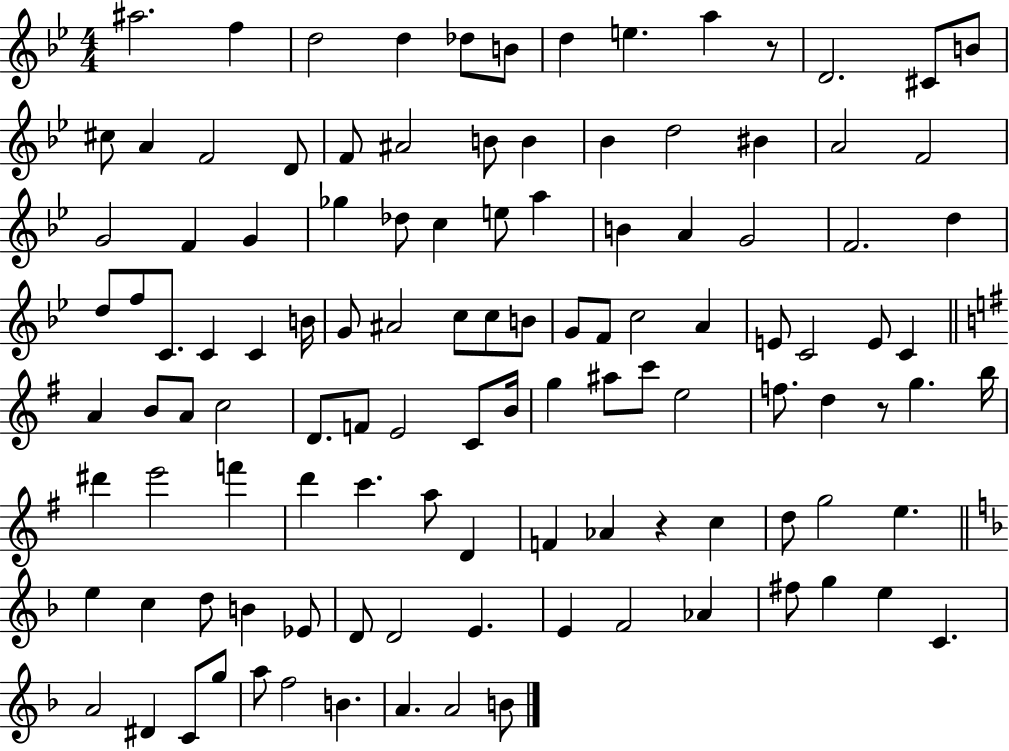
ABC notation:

X:1
T:
M:4/4
L:1/8
K:Bb
^a6 f2 | d4 d2 _d =B | d2 =e3 a2 z | D6 ^C =B |
^c A2 F4 D | F ^A4 =B =B2 | B2 d4 ^B2 | A4 F4 |
G4 F2 G2 | _g2 _d c2 =e a2 | =B2 A2 G4 | F6 d2 |
d f C3/2 C2 C2 =B/2 | G ^A4 c c =B | G F c4 A2 | =E C4 =E C2 ||
K:Em
A2 B A c4 | D3/2 =F E4 C B/2 | g2 ^a c' e4 | =f3/2 d2 z g3 b/2 |
^d'2 e'4 =f'2 | d'2 c'3 a D2 | =F2 _A2 z2 c2 | d g4 e3 ||
K:Dm
e2 c2 d =B2 _E | D D4 E3 | E2 F4 _A2 | ^f g2 e2 C3 |
A4 ^D2 C g | a f4 =B3 | A3 A4 =B |]